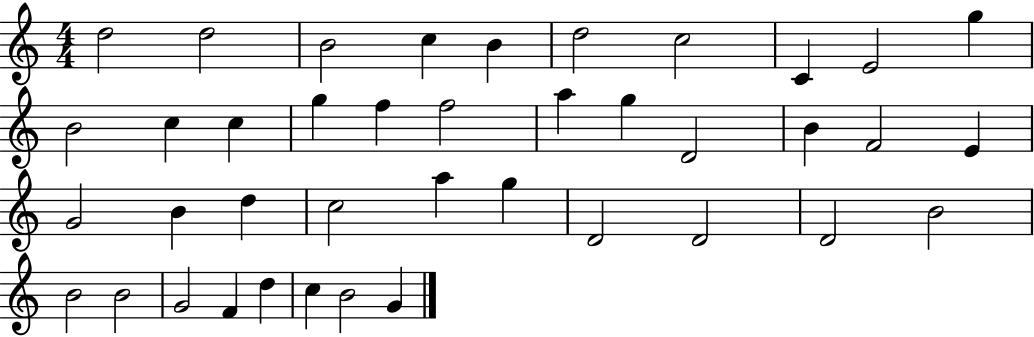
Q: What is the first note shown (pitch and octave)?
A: D5